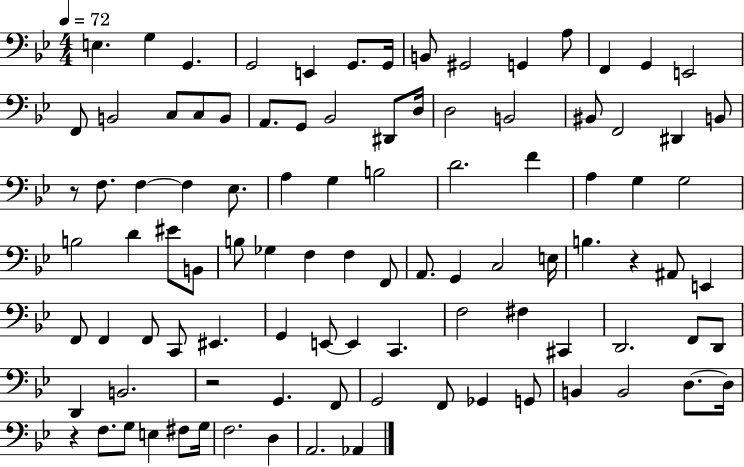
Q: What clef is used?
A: bass